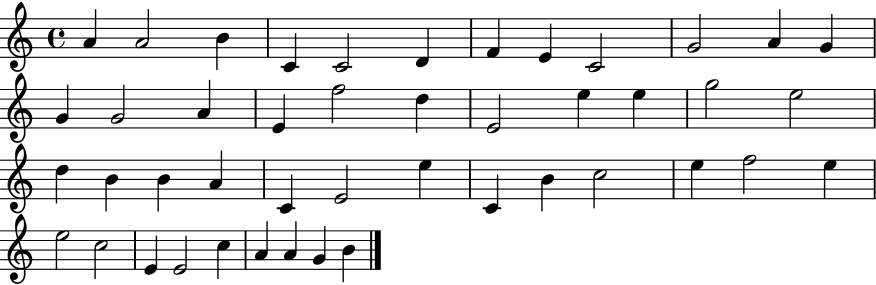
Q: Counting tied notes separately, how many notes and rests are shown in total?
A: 45